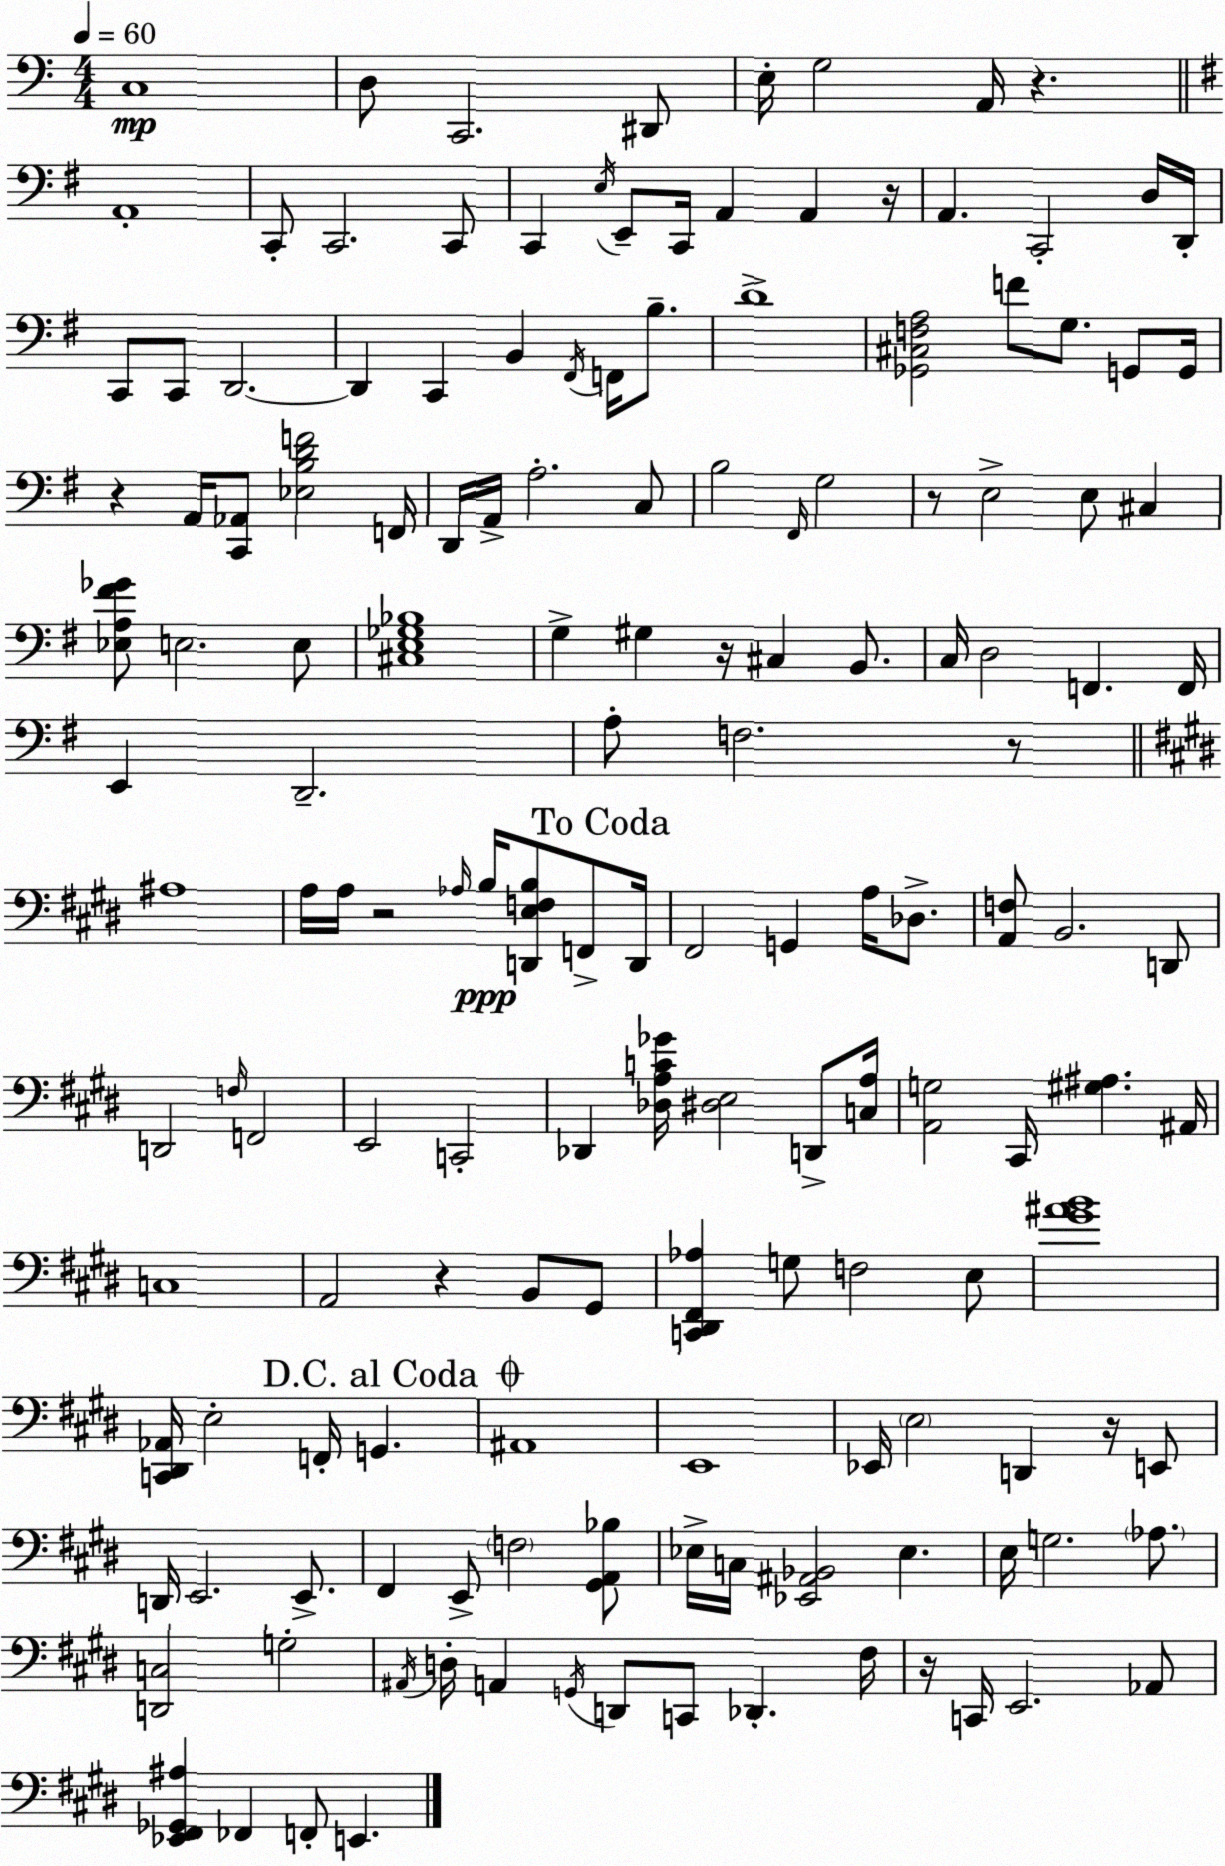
X:1
T:
M:4/4
L:1/8
Q:1/4=60
K:Am clef=bass
!mp!C,8 | D, C,,6 ^D,, | .E,/2 G,4 A,,/2 z3 ||
K:G clef=bass
.A,,8 | .C,, C,,6 C,, | C,,2 {/E,/2} !tenuto!E,, C,,/2 A,,2 A,,2 z/2 | A,,3 .C,,4 D,/2 .D,,/2 |
C,, C,, D,,6- | D,,2 C,,2 B,,2 {/F,,/2} =F,,/2 !tenuto!B,3/2 | !accent!D8 | [_G,,^C,=F,A,]4 =F =G,3/2 =G,, =G,,/2 |
z2 A,,/2 [C,,_A,,] [_E,B,D=F]4 =F,,/2 | D,,/2 !accent!A,,/2 .A,6 C, | B,4 {F,,/2} G,4 | z !accent!E,4 E, ^C,2 |
[_E,A,F_G] =E,6 =E, | [^C,E,_G,_B,]8 | !accent!G,2 ^G,2 z/2 ^C,2 B,,3/2 | C,/2 D,4 =F,,3 =F,,/2 |
E,,2 !tenuto!D,,6 | .A, =F,6 z ||
K:E clef=bass
^A,8 | A,/2 A,/2 z4 {_A,/2} !ppp!B,/2 [=D,,E,=F,B,] !accent!=F,, =D,,/2 "^To Coda"| F,,4 =G,,2 A,/2 !accent!_D,3/2 | [A,,=F,] B,,6 =D,, |
=D,,4 {=F,/2} =F,,4 | E,,4 .=C,,4 | _D,,2 [_D,A,=C_G]/2 [^D,E,]4 !accent!=D,, [=C,A,]/2 | [A,,=G,]4 C,,/2 [^G,^A,]3 ^A,,/2 |
=C,8 | A,,4 z2 B,, G,, | [=C,,D,,F,,_A,]2 =G, =F,4 E, | [G^AB]8 |
[=C,,D,,_A,,]/2 .E,4 .=F,,/2 =G,,3 "^D.C. al Coda"| !coda!^A,,8 | E,,8 | _E,,/2 =E,4 =D,,2 z/2 =E,, |
=D,,/2 E,,6 !accent!E,,3/2 | F,,2 !accent!E,, =F,4 [G,,A,,_B,] | !accent!_E,/2 =C,/2 [_E,,^A,,_B,,]4 _E,3 | E,/2 =G,6 _A,3/2 |
[=D,,=C,]4 .=G,4 | {/^A,,/2} .=D,/2 =A,,2 {/=G,,/2} =D,, =C,, ._D,,3 F,/2 | z/2 =C,,/2 E,,6 _A,, | [_E,,F,,_G,,^A,]2 _F,,2 .=F,, =E,,3 |]